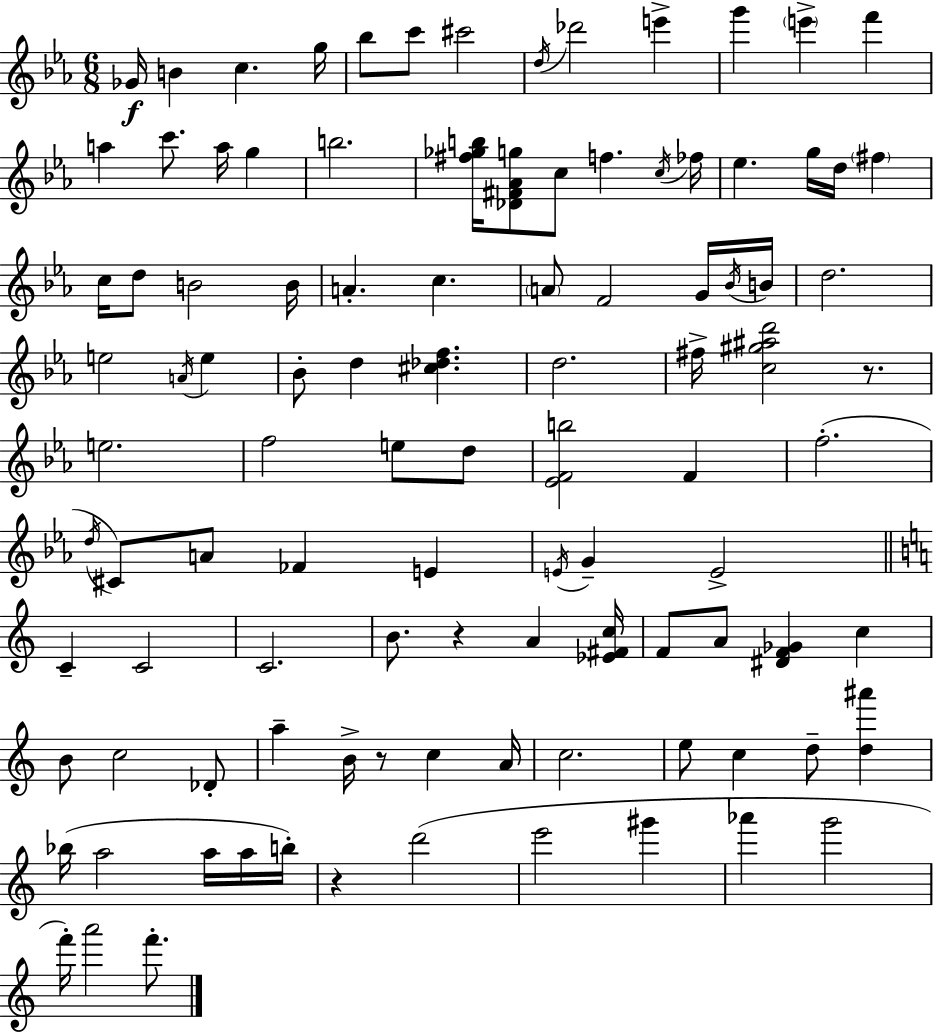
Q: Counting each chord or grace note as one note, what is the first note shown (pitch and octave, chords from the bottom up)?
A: Gb4